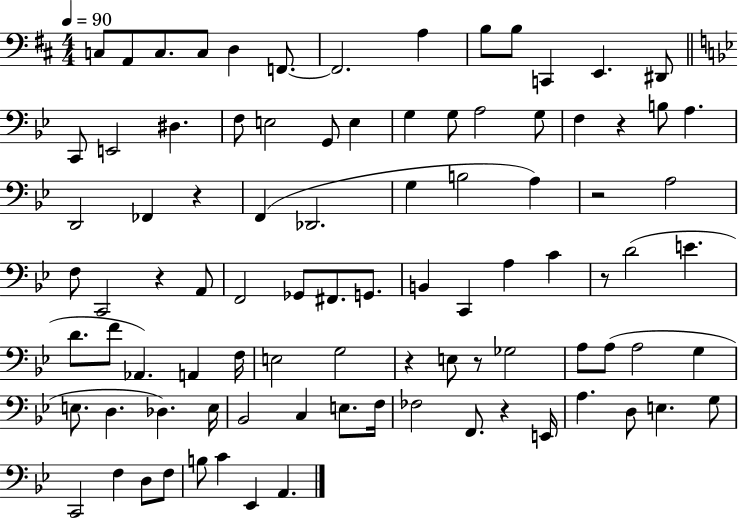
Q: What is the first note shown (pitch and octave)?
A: C3